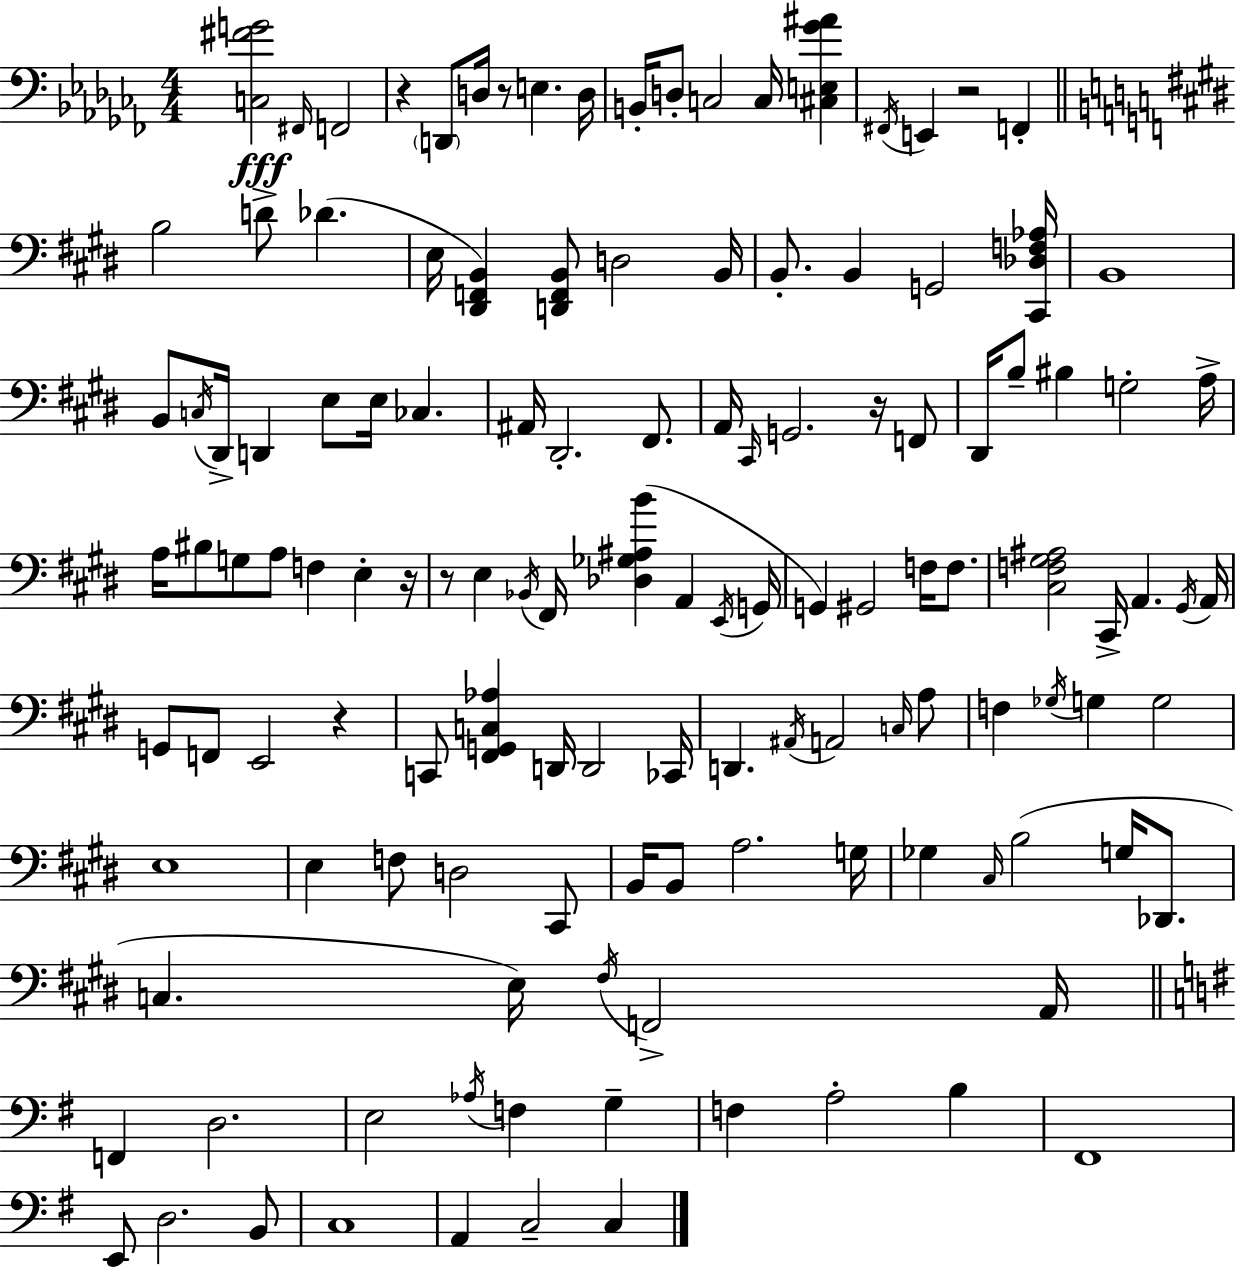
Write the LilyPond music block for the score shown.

{
  \clef bass
  \numericTimeSignature
  \time 4/4
  \key aes \minor
  <c fis' g'>2\fff \grace { fis,16 } f,2 | r4 \parenthesize d,8 d16 r8 e4. d16 | b,16-. d8-. c2 c16 <cis e ges' ais'>4 | \acciaccatura { fis,16 } e,4 r2 f,4-. | \break \bar "||" \break \key e \major b2 d'8-> des'4.( | e16 <dis, f, b,>4) <d, f, b,>8 d2 b,16 | b,8.-. b,4 g,2 <cis, des f aes>16 | b,1 | \break b,8 \acciaccatura { c16 } dis,16-> d,4 e8 e16 ces4. | ais,16 dis,2.-. fis,8. | a,16 \grace { cis,16 } g,2. r16 f,8 | dis,16 b8-- bis4 g2-. a16-> | \break a16 bis8 g8 a8 f4 e4-. r16 | r8 e4 \acciaccatura { bes,16 } fis,16 <des ges ais b'>4( a,4 \acciaccatura { e,16 } g,16 | g,4) gis,2 f16 f8. | <cis f gis ais>2 cis,16-> a,4. \acciaccatura { gis,16 } a,16 | \break g,8 f,8 e,2 r4 | c,8 <fis, g, c aes>4 d,16 d,2 ces,16 | d,4. \acciaccatura { ais,16 } a,2 \grace { c16 } a8 | f4 \acciaccatura { ges16 } g4 g2 | \break e1 | e4 f8 d2 cis,8 | b,16 b,8 a2. g16 | ges4 \grace { cis16 }( b2 g16 des,8. | \break c4. e16) \acciaccatura { fis16 } f,2-> a,16 | \bar "||" \break \key g \major f,4 d2. | e2 \acciaccatura { aes16 } f4 g4-- | f4 a2-. b4 | fis,1 | \break e,8 d2. b,8 | c1 | a,4 c2-- c4 | \bar "|."
}